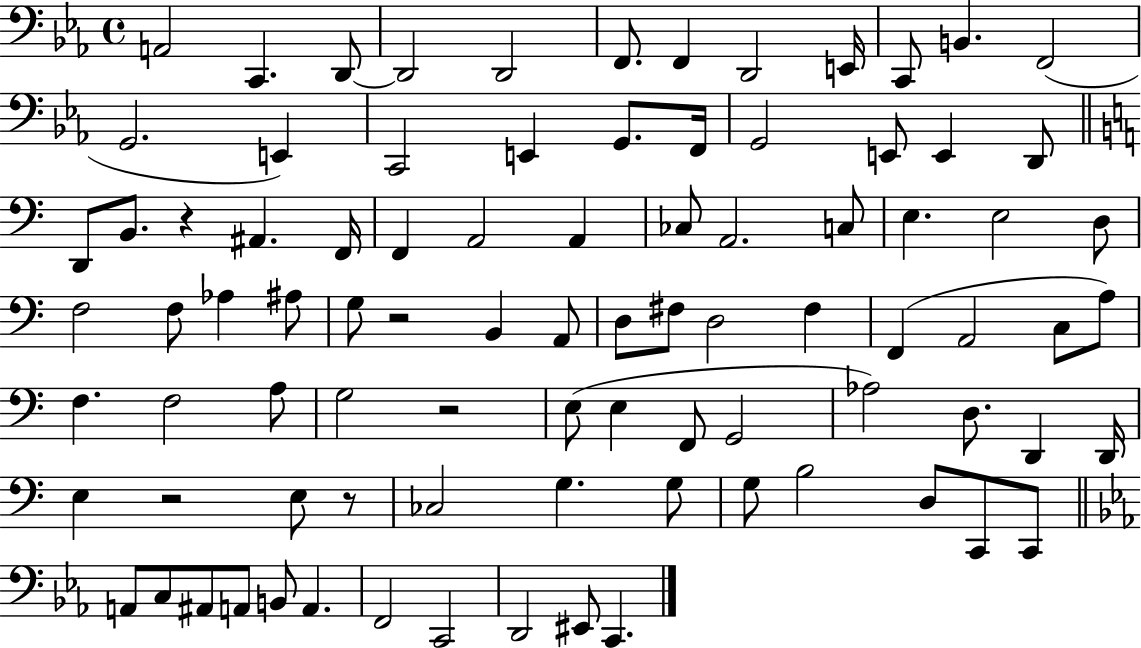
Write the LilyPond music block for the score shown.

{
  \clef bass
  \time 4/4
  \defaultTimeSignature
  \key ees \major
  a,2 c,4. d,8~ | d,2 d,2 | f,8. f,4 d,2 e,16 | c,8 b,4. f,2( | \break g,2. e,4) | c,2 e,4 g,8. f,16 | g,2 e,8 e,4 d,8 | \bar "||" \break \key c \major d,8 b,8. r4 ais,4. f,16 | f,4 a,2 a,4 | ces8 a,2. c8 | e4. e2 d8 | \break f2 f8 aes4 ais8 | g8 r2 b,4 a,8 | d8 fis8 d2 fis4 | f,4( a,2 c8 a8) | \break f4. f2 a8 | g2 r2 | e8( e4 f,8 g,2 | aes2) d8. d,4 d,16 | \break e4 r2 e8 r8 | ces2 g4. g8 | g8 b2 d8 c,8 c,8 | \bar "||" \break \key ees \major a,8 c8 ais,8 a,8 b,8 a,4. | f,2 c,2 | d,2 eis,8 c,4. | \bar "|."
}